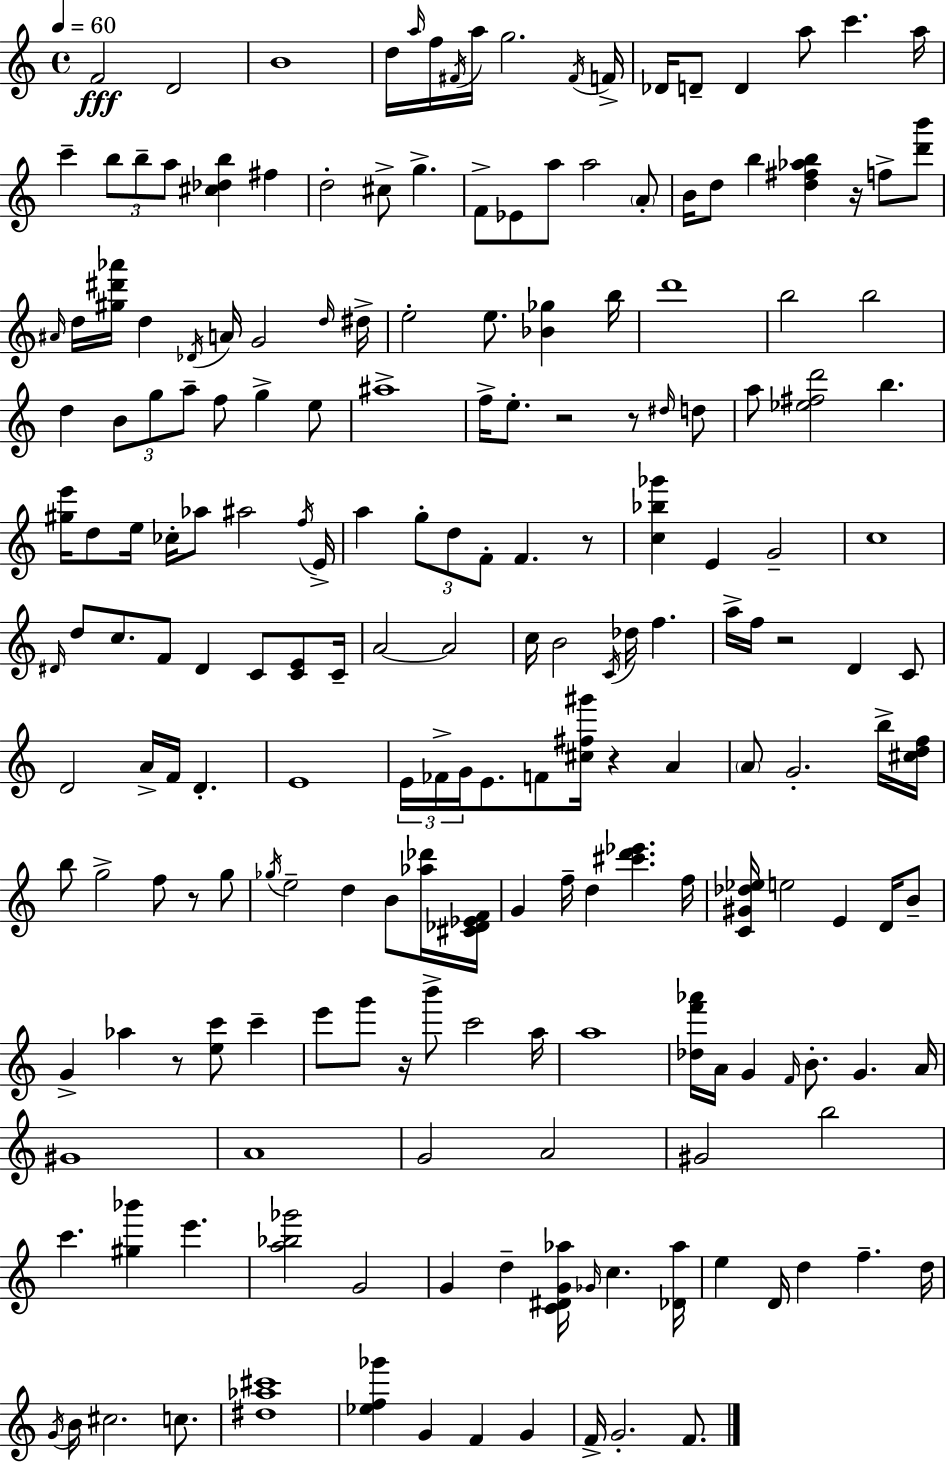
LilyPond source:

{
  \clef treble
  \time 4/4
  \defaultTimeSignature
  \key c \major
  \tempo 4 = 60
  f'2\fff d'2 | b'1 | d''16 \grace { a''16 } f''16 \acciaccatura { fis'16 } a''16 g''2. \acciaccatura { fis'16 } f'16-> | des'16 d'8-- d'4 a''8 c'''4. a''16 | \break c'''4-- \tuplet 3/2 { b''8 b''8-- a''8 } <cis'' des'' b''>4 fis''4 | d''2-. cis''8-> g''4.-> | f'8-> ees'8 a''8 a''2 \parenthesize a'8-. | b'16 d''8 b''4 <d'' fis'' aes'' b''>4 r16 f''8-> <d''' b'''>8 | \break \grace { ais'16 } d''16 <gis'' dis''' aes'''>16 d''4 \acciaccatura { des'16 } a'16 g'2 \grace { d''16 } dis''16-> | e''2-. e''8. <bes' ges''>4 b''16 | d'''1 | b''2 b''2 | \break d''4 \tuplet 3/2 { b'8 g''8 a''8-- } f''8 g''4-> e''8 | ais''1-> | f''16-> e''8.-. r2 r8 \grace { dis''16 } d''8 | a''8 <ees'' fis'' d'''>2 b''4. | \break <gis'' e'''>16 d''8 e''16 ces''16-. aes''8 ais''2 \acciaccatura { f''16 } e'16-> | a''4 \tuplet 3/2 { g''8-. d''8 f'8-. } f'4. r8 | <c'' bes'' ges'''>4 e'4 g'2-- | c''1 | \break \grace { dis'16 } d''8 c''8. f'8 dis'4 c'8 <c' e'>8 c'16-- | a'2~ a'2 | c''16 b'2 \acciaccatura { c'16 } des''16 f''4. | a''16-> f''16 r2 d'4 c'8 | \break d'2 a'16-> f'16 d'4.-. | e'1 | \tuplet 3/2 { e'16 fes'16-> g'16 } e'8. f'8 <cis'' fis'' gis'''>16 r4 a'4 | \parenthesize a'8 g'2.-. b''16-> <cis'' d'' f''>16 | \break b''8 g''2-> f''8 r8 g''8 | \acciaccatura { ges''16 } e''2-- d''4 b'8 <aes'' des'''>16 <cis' des' ees' f'>16 | g'4 f''16-- d''4 <cis''' d''' ees'''>4. f''16 | <c' gis' des'' ees''>16 e''2 e'4 d'16 b'8-- | \break g'4-> aes''4 r8 <e'' c'''>8 c'''4-- | e'''8 g'''8 r16 b'''8-> c'''2 a''16 | a''1 | <des'' f''' aes'''>16 a'16 g'4 \grace { f'16 } b'8.-. g'4. a'16 | \break gis'1 | a'1 | g'2 a'2 | gis'2 b''2 | \break c'''4. <gis'' bes'''>4 e'''4. | <a'' bes'' ges'''>2 g'2 | g'4 d''4-- <c' dis' g' aes''>16 \grace { ges'16 } c''4. <des' aes''>16 | e''4 d'16 d''4 f''4.-- d''16 | \break \acciaccatura { g'16 } b'16 cis''2. c''8. | <dis'' aes'' cis'''>1 | <ees'' f'' ges'''>4 g'4 f'4 g'4 | f'16-> g'2.-. f'8. | \break \bar "|."
}